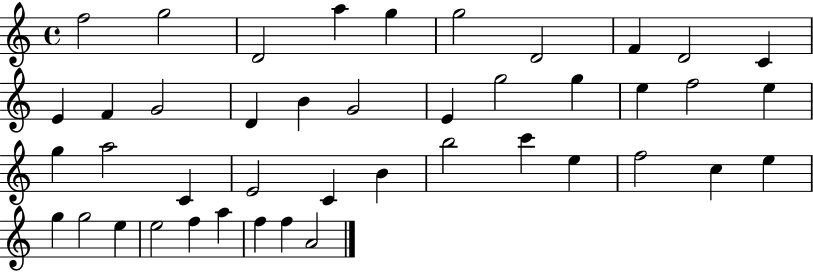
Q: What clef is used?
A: treble